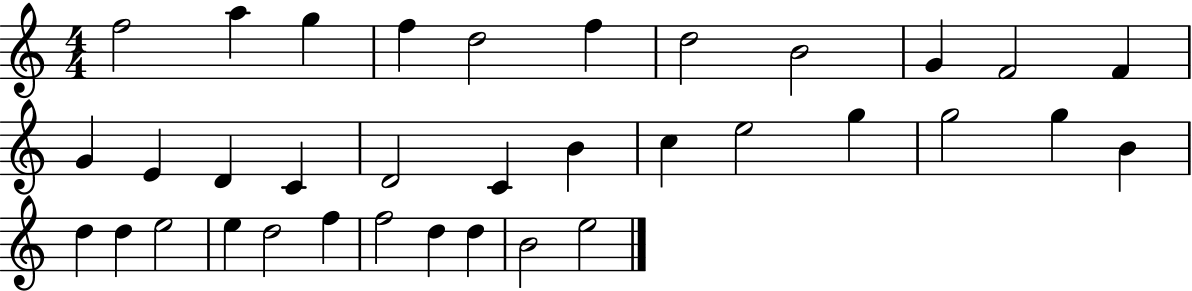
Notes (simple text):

F5/h A5/q G5/q F5/q D5/h F5/q D5/h B4/h G4/q F4/h F4/q G4/q E4/q D4/q C4/q D4/h C4/q B4/q C5/q E5/h G5/q G5/h G5/q B4/q D5/q D5/q E5/h E5/q D5/h F5/q F5/h D5/q D5/q B4/h E5/h